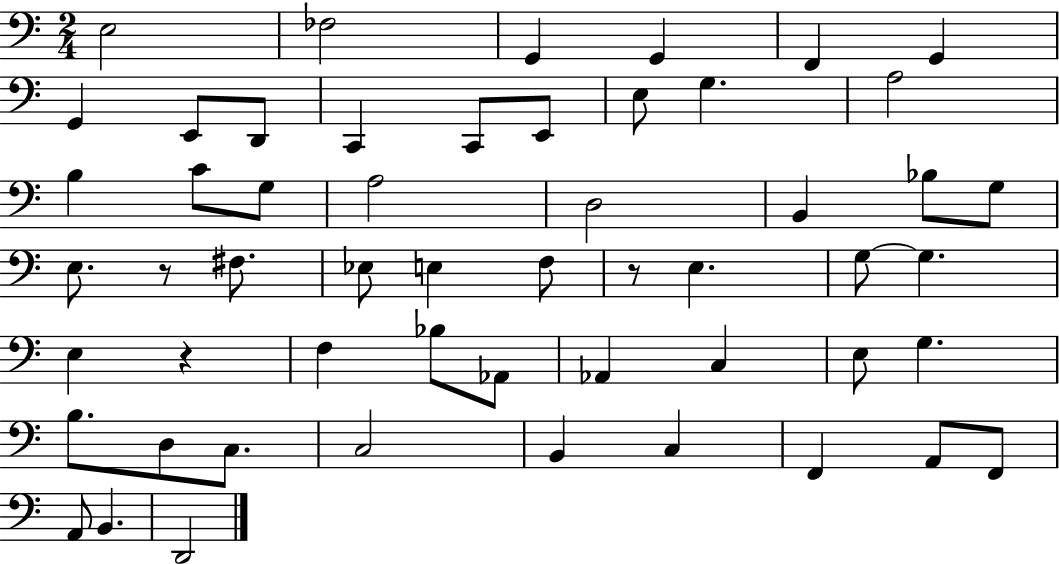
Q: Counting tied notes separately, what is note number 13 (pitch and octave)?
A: E3